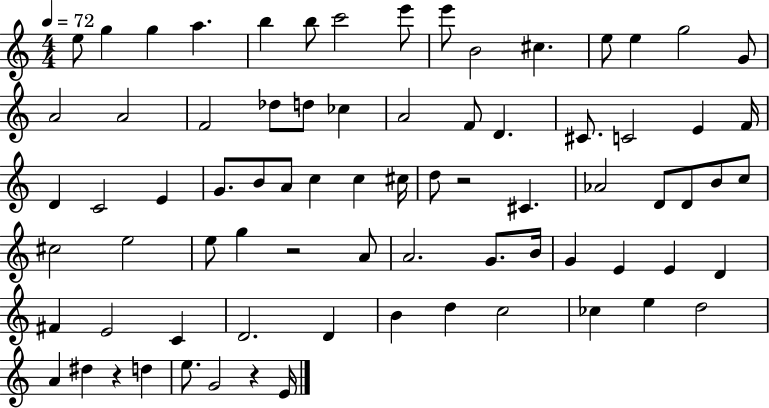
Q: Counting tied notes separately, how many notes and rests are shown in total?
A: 77